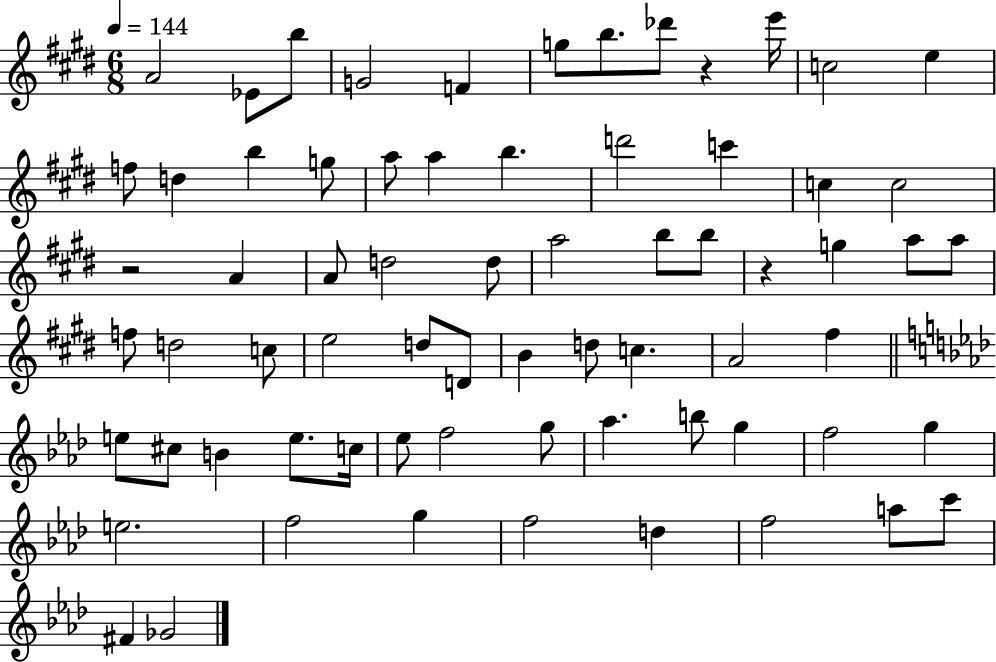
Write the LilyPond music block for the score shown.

{
  \clef treble
  \numericTimeSignature
  \time 6/8
  \key e \major
  \tempo 4 = 144
  a'2 ees'8 b''8 | g'2 f'4 | g''8 b''8. des'''8 r4 e'''16 | c''2 e''4 | \break f''8 d''4 b''4 g''8 | a''8 a''4 b''4. | d'''2 c'''4 | c''4 c''2 | \break r2 a'4 | a'8 d''2 d''8 | a''2 b''8 b''8 | r4 g''4 a''8 a''8 | \break f''8 d''2 c''8 | e''2 d''8 d'8 | b'4 d''8 c''4. | a'2 fis''4 | \break \bar "||" \break \key aes \major e''8 cis''8 b'4 e''8. c''16 | ees''8 f''2 g''8 | aes''4. b''8 g''4 | f''2 g''4 | \break e''2. | f''2 g''4 | f''2 d''4 | f''2 a''8 c'''8 | \break fis'4 ges'2 | \bar "|."
}